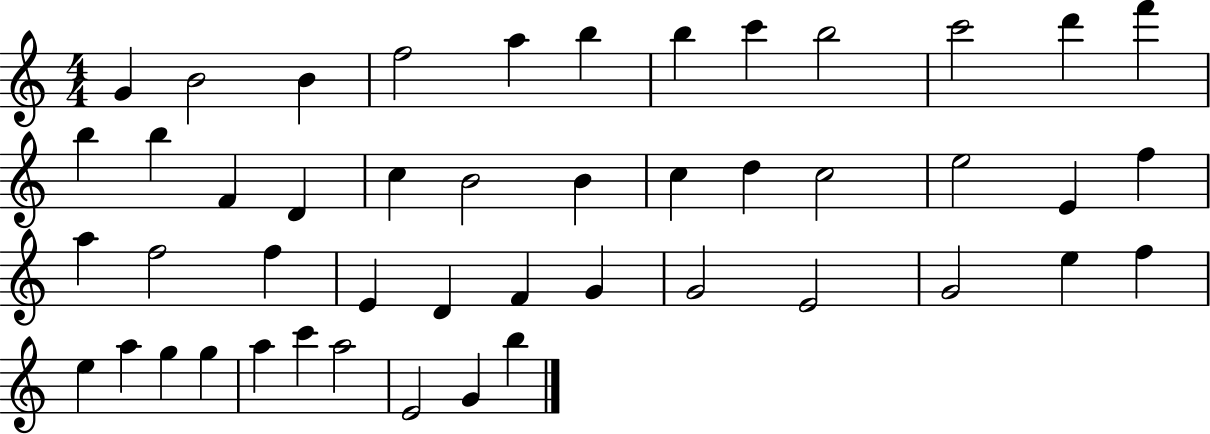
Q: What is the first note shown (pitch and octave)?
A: G4